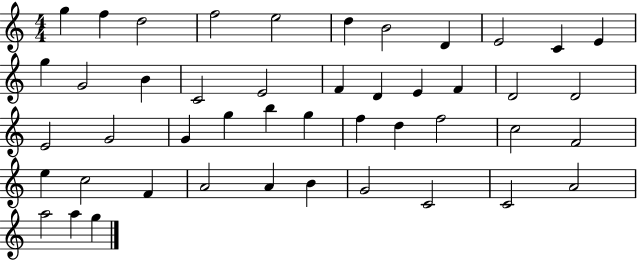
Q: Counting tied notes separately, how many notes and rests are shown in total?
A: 46